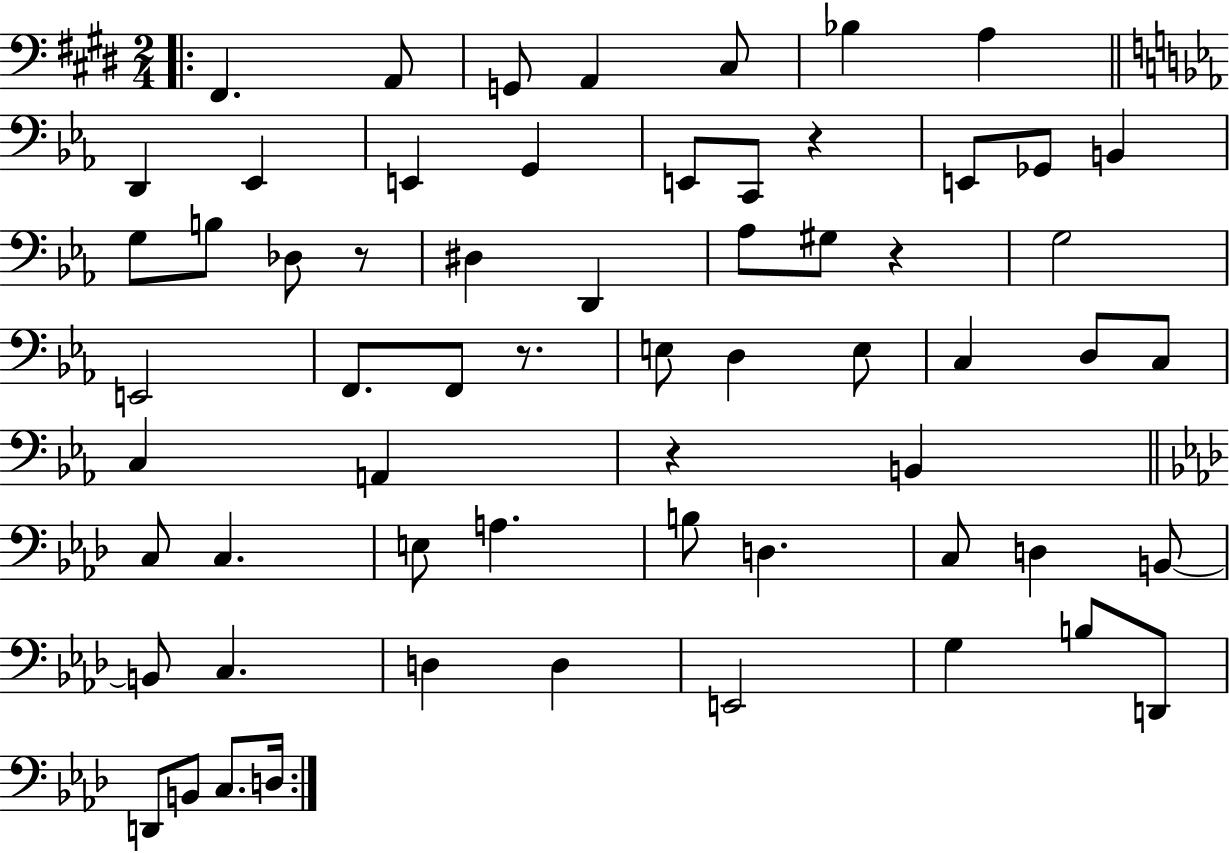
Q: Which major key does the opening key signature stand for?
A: E major